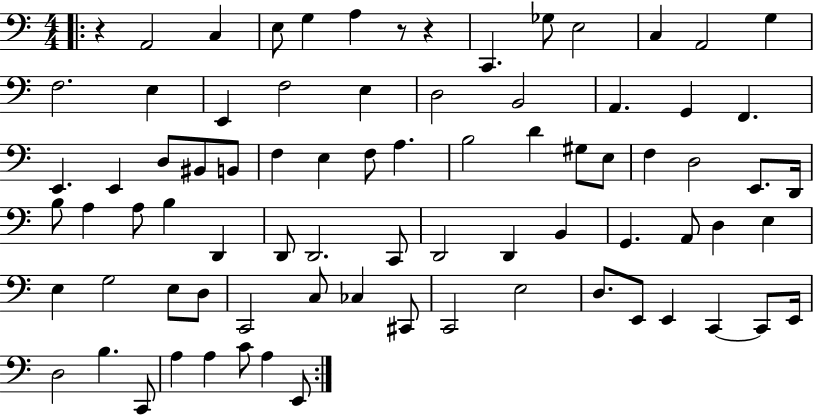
X:1
T:
M:4/4
L:1/8
K:C clef=bass
|: z2 A,,4 C,2 | E, G,2 A,2 z z2 | C,,3 _G, E,4 | C,2 A,,4 G,2 |
F,6 E,2 | E,,2 F,4 E,2 | D,4 B,,4 | A,,3 G,,2 F,,3 |
E,,3 E,,2 D, ^B,, =B,, | F,2 E,2 F, A,3 | B,4 D2 ^G, E, | F,2 D,4 E,,3/2 D,,/2 |
B, A,2 A, B,2 D,,2 | D,, D,,6 C,, | D,,4 D,,2 B,,2 | G,,3 A,, D,2 E,2 |
E,2 G,4 E, D, | C,,4 C, _C,2 ^C,, | C,,4 E,4 | D,3/2 E,, E,,2 C,,2- C,, E,,/2 |
D,4 B,3 C,, | A,2 A,2 C A,2 E,, :|